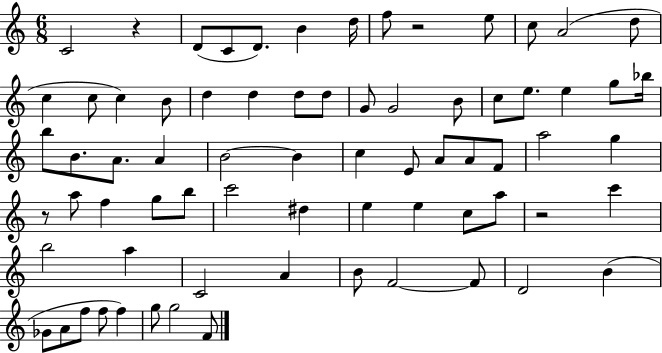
{
  \clef treble
  \numericTimeSignature
  \time 6/8
  \key c \major
  c'2 r4 | d'8( c'8 d'8.) b'4 d''16 | f''8 r2 e''8 | c''8 a'2( d''8 | \break c''4 c''8 c''4) b'8 | d''4 d''4 d''8 d''8 | g'8 g'2 b'8 | c''8 e''8. e''4 g''8 bes''16 | \break b''8 b'8. a'8. a'4 | b'2~ b'4 | c''4 e'8 a'8 a'8 f'8 | a''2 g''4 | \break r8 a''8 f''4 g''8 b''8 | c'''2 dis''4 | e''4 e''4 c''8 a''8 | r2 c'''4 | \break b''2 a''4 | c'2 a'4 | b'8 f'2~ f'8 | d'2 b'4( | \break ges'8 a'8 f''8 f''8 f''4) | g''8 g''2 f'8 | \bar "|."
}